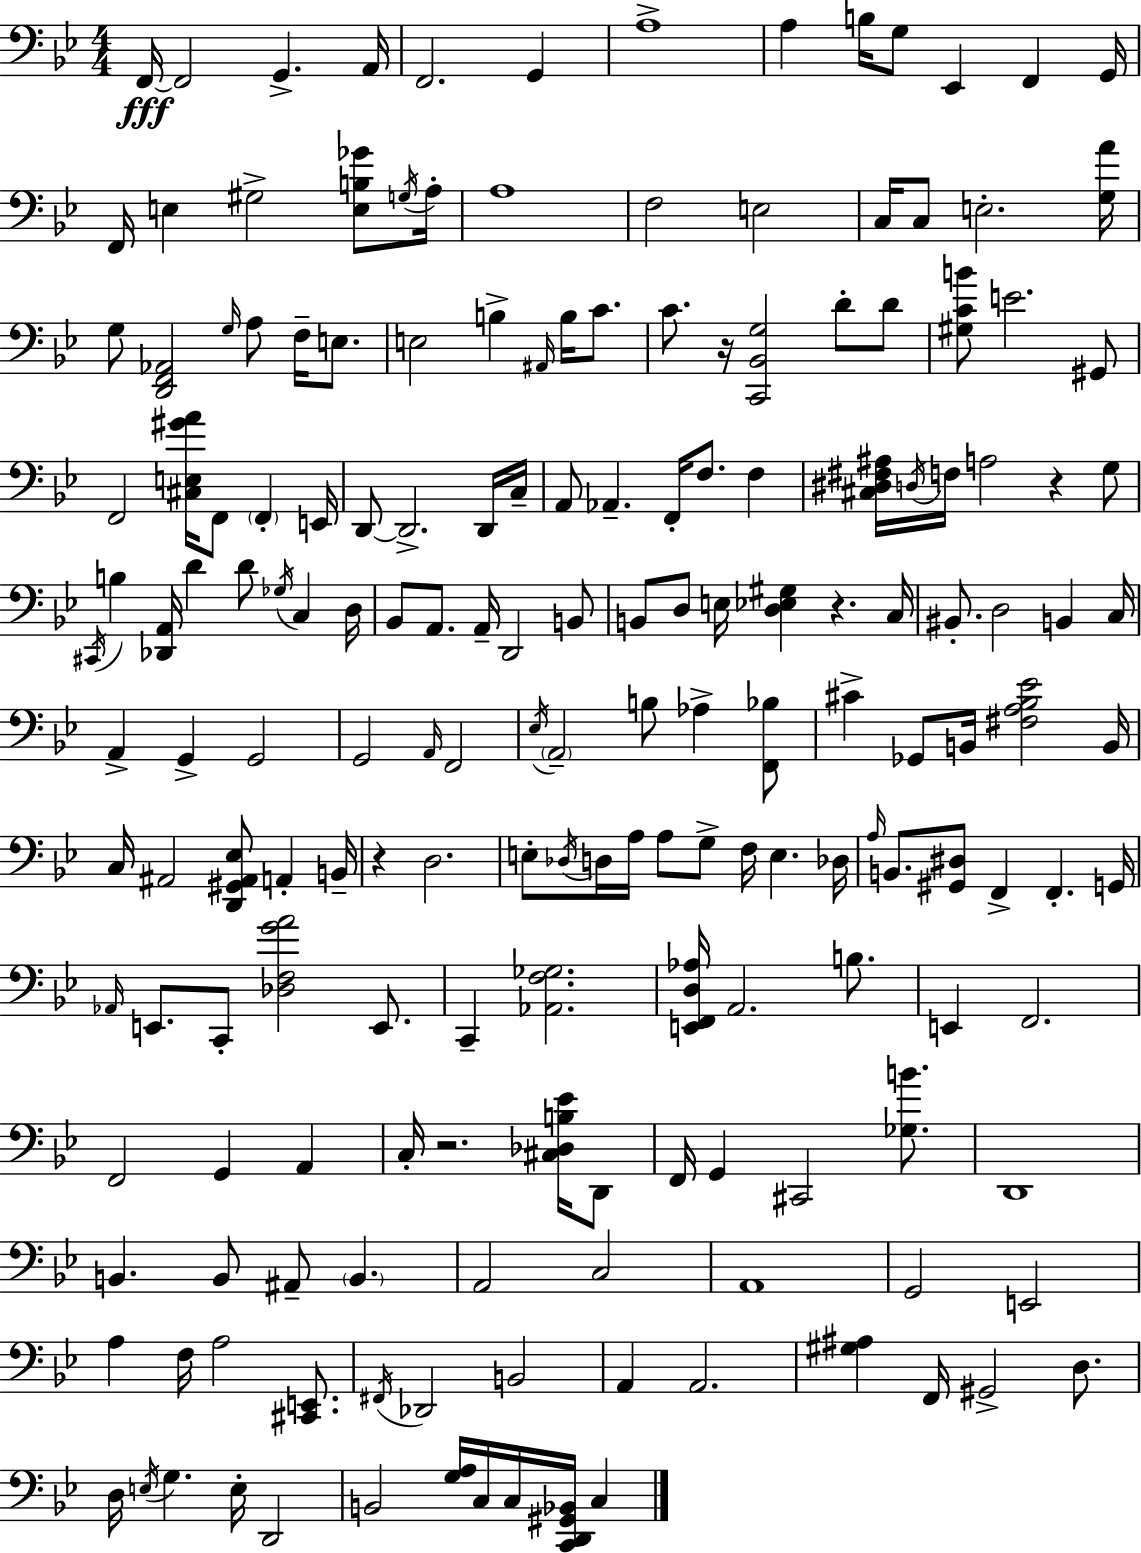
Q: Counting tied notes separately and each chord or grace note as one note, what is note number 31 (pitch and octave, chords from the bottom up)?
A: F3